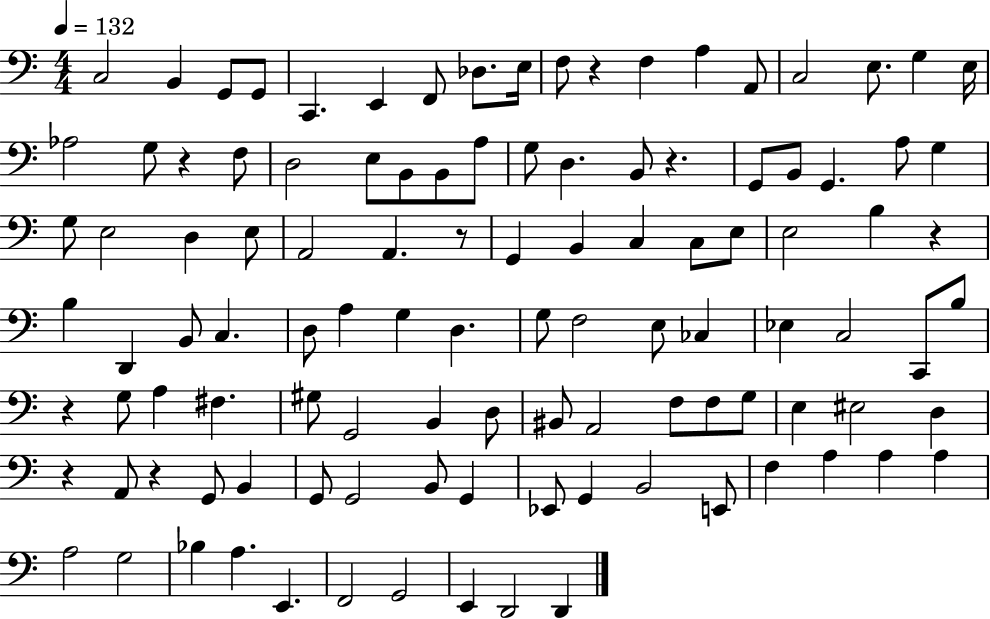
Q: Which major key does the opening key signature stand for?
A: C major